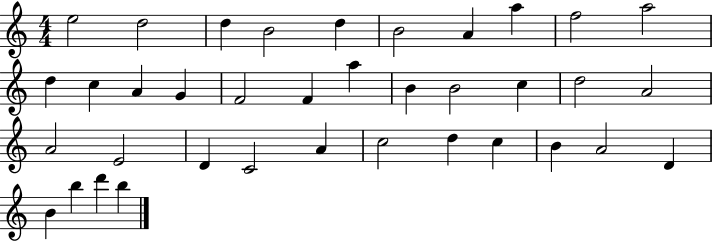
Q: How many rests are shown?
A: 0